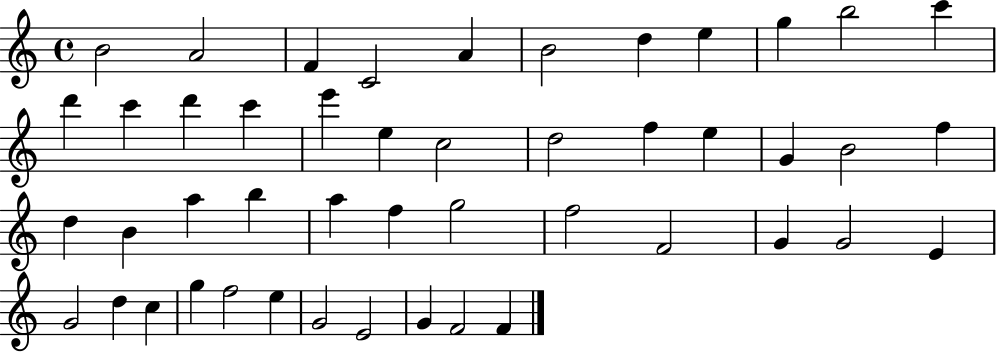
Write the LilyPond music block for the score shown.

{
  \clef treble
  \time 4/4
  \defaultTimeSignature
  \key c \major
  b'2 a'2 | f'4 c'2 a'4 | b'2 d''4 e''4 | g''4 b''2 c'''4 | \break d'''4 c'''4 d'''4 c'''4 | e'''4 e''4 c''2 | d''2 f''4 e''4 | g'4 b'2 f''4 | \break d''4 b'4 a''4 b''4 | a''4 f''4 g''2 | f''2 f'2 | g'4 g'2 e'4 | \break g'2 d''4 c''4 | g''4 f''2 e''4 | g'2 e'2 | g'4 f'2 f'4 | \break \bar "|."
}